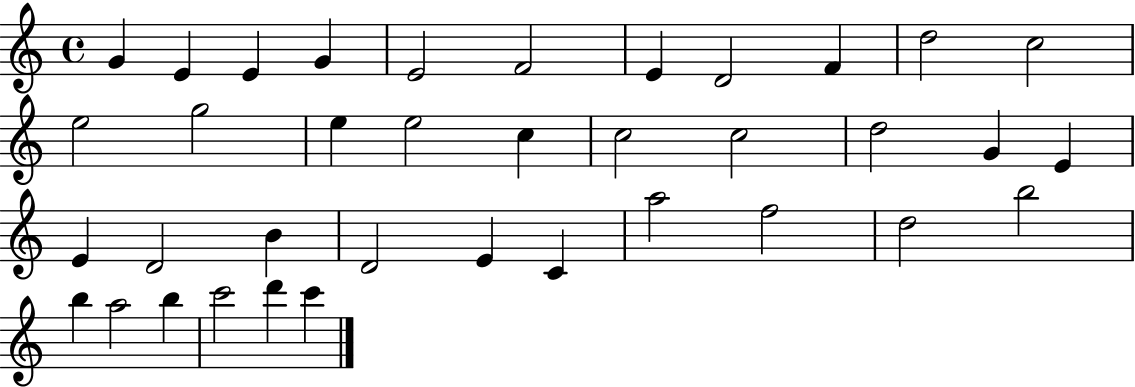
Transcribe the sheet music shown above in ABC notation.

X:1
T:
M:C
L:1/8
K:C
G2 E2 E2 G2 | E4 F4 | E2 D4 F2 | d4 c4 |
e4 g4 | e2 e4 c2 | c4 c4 | d4 G2 E2 |
E2 D4 B2 | D4 E2 C2 | a4 f4 | d4 b4 |
b2 a4 b2 | c'4 d'2 c'2 |]